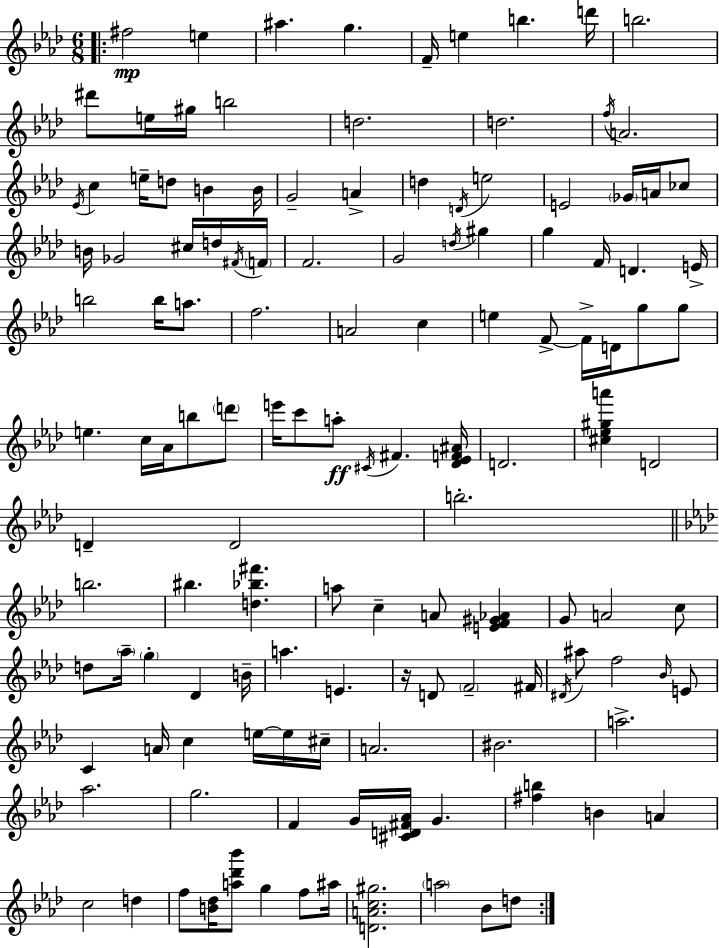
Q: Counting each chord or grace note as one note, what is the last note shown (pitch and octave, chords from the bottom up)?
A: D5